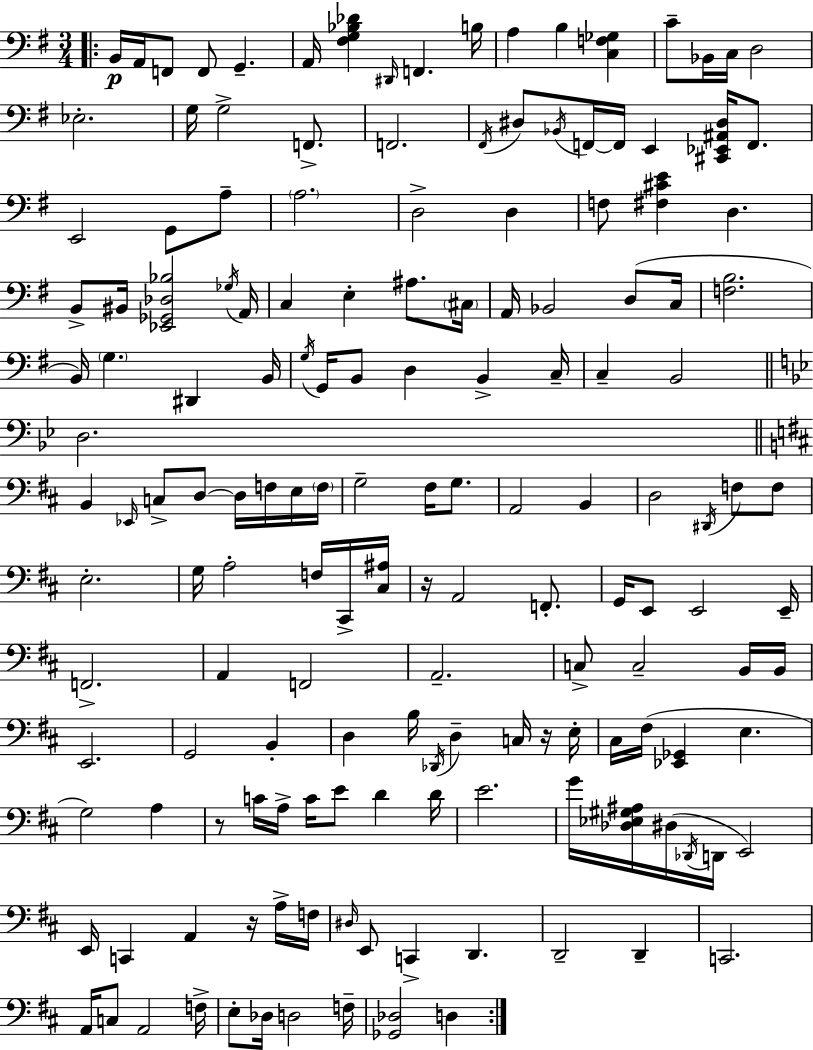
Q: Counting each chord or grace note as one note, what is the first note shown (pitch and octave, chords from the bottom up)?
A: B2